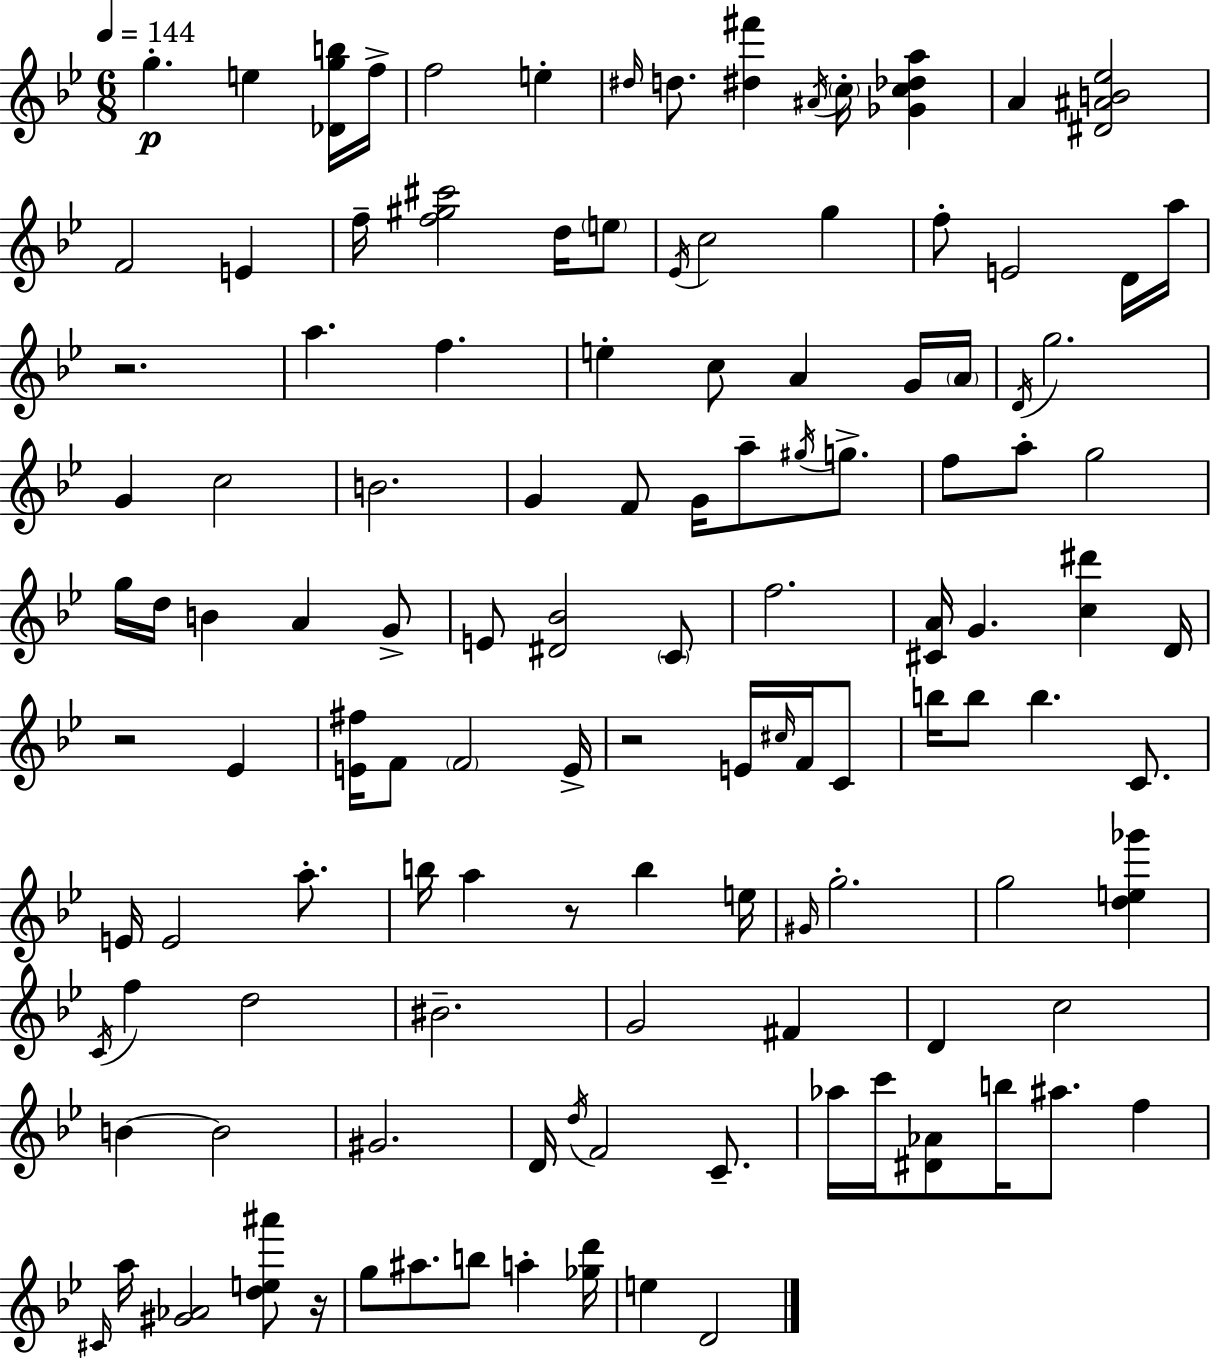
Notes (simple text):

G5/q. E5/q [Db4,G5,B5]/s F5/s F5/h E5/q {D#5/s} D5/e. [D#5,F#6]/q {A#4/s} C5/s [Gb4,C5,Db5,A5]/q A4/q [D#4,A#4,B4,Eb5]/h F4/h E4/q F5/s [F5,G#5,C#6]/h D5/s E5/e {Eb4/s} C5/h G5/q F5/e E4/h D4/s A5/s R/h. A5/q. F5/q. E5/q C5/e A4/q G4/s A4/s {D4/s} G5/h. G4/q C5/h B4/h. G4/q F4/e G4/s A5/e {G#5/s} G5/e. F5/e A5/e G5/h G5/s D5/s B4/q A4/q G4/e E4/e [D#4,Bb4]/h C4/e F5/h. [C#4,A4]/s G4/q. [C5,D#6]/q D4/s R/h Eb4/q [E4,F#5]/s F4/e F4/h E4/s R/h E4/s {C#5/s} F4/s C4/e B5/s B5/e B5/q. C4/e. E4/s E4/h A5/e. B5/s A5/q R/e B5/q E5/s {G#4/s} G5/h. G5/h [D5,E5,Gb6]/q {C4/s} F5/q D5/h B#4/h. G4/h F#4/q D4/q C5/h B4/q B4/h G#4/h. D4/s {D5/s} F4/h C4/e. Ab5/s C6/s [D#4,Ab4]/e B5/s A#5/e. F5/q {C#4/s} A5/s [G#4,Ab4]/h [D5,E5,A#6]/e R/s G5/e A#5/e. B5/e A5/q [Gb5,D6]/s E5/q D4/h